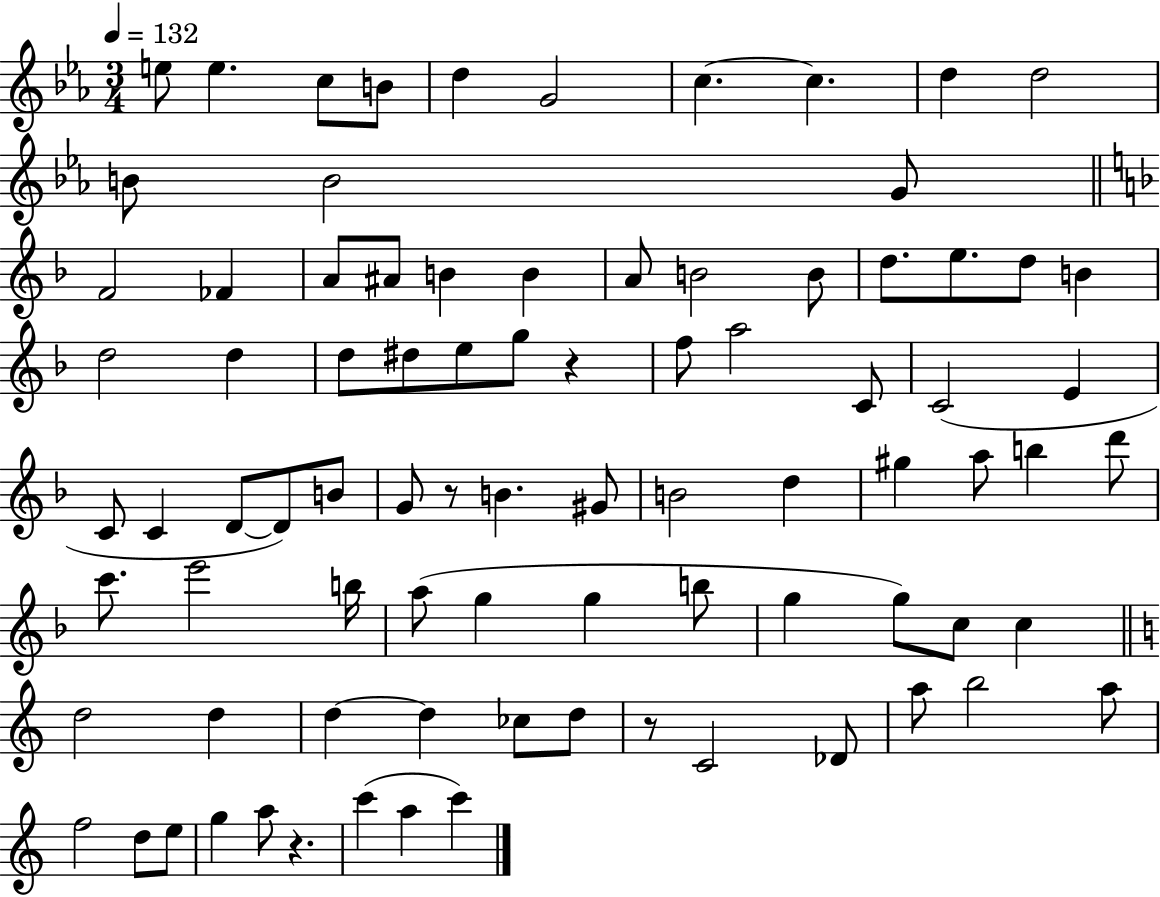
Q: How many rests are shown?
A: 4